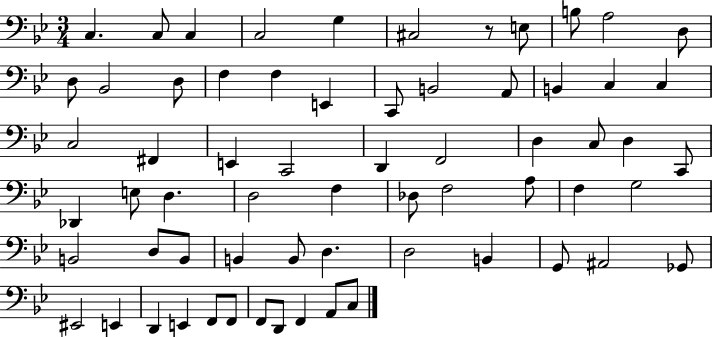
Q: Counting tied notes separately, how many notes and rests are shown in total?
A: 65